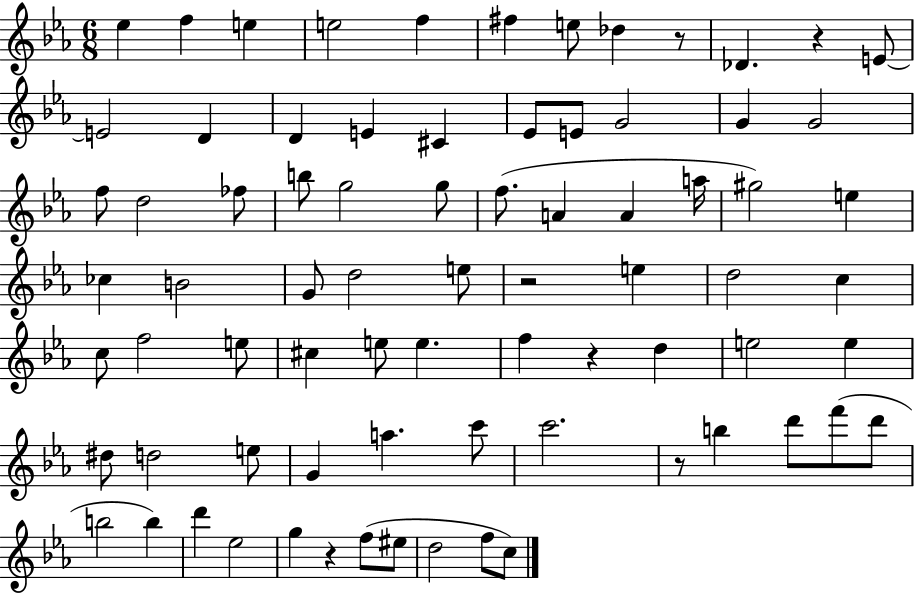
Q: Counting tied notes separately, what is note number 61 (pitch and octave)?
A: D6